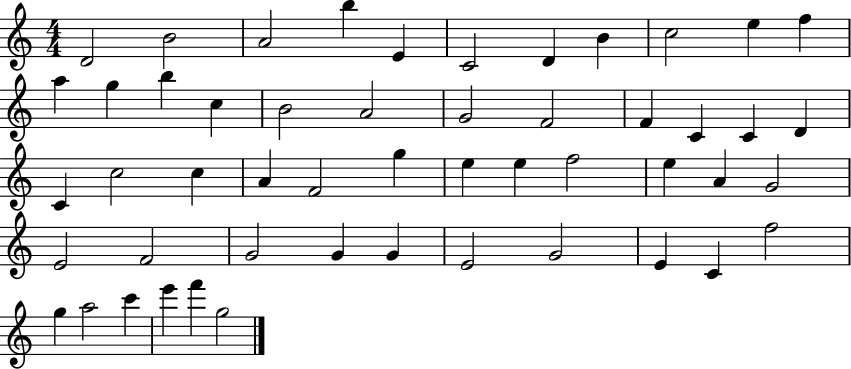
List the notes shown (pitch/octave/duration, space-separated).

D4/h B4/h A4/h B5/q E4/q C4/h D4/q B4/q C5/h E5/q F5/q A5/q G5/q B5/q C5/q B4/h A4/h G4/h F4/h F4/q C4/q C4/q D4/q C4/q C5/h C5/q A4/q F4/h G5/q E5/q E5/q F5/h E5/q A4/q G4/h E4/h F4/h G4/h G4/q G4/q E4/h G4/h E4/q C4/q F5/h G5/q A5/h C6/q E6/q F6/q G5/h